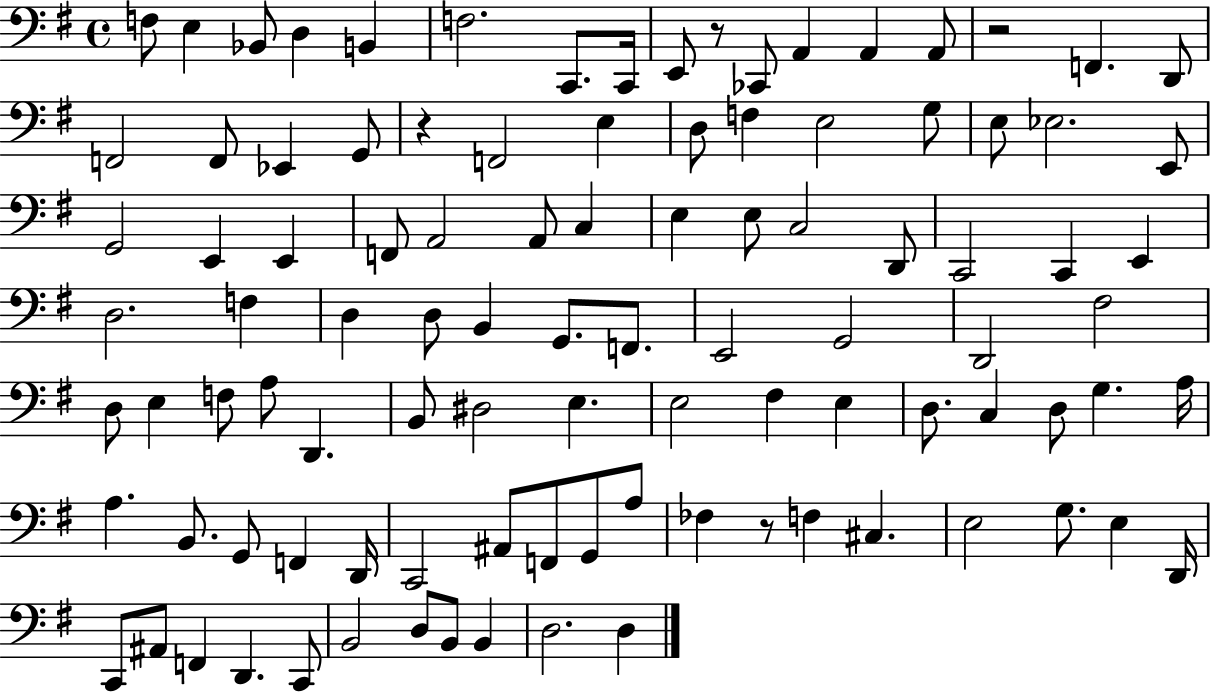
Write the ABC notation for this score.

X:1
T:
M:C
L:1/8
K:G clef=bass
=F, E,2 _B,, D,2 =B,,2 | =F,6 C,,3/2 C,,/2 | E,, z _C,, A,,2 A,,2 A,, | z4 =F,,3 D,, |
=F,,4 =F,, _E,,2 G,, | z2 =F,,4 E,2 | D, =F,2 E,4 G, | E, _E,6 =E,, |
G,,4 E,,2 E,,2 | =F,, A,,4 A,, C,2 | E,2 E, C,4 D,, | C,,4 C,,2 E,,2 |
D,6 =F,2 | D,2 D, B,,2 G,,3/2 =F,,3/2 | E,,4 G,,4 | D,,4 F,4 |
D, E,2 =F, A, D,,3 | B,, ^D,4 E,3 | E,4 F,2 E,2 | D,3/2 C,2 D, G,3 A,/2 |
A,3 B,,3/2 G,, =F,,2 D,,/2 | C,,4 ^A,, =F,, G,, =A, | _F,2 z =F,2 ^C,3 | E,4 G,3/2 E,2 D,,/2 |
C,, ^A,, =F,,2 D,,3 C,, | B,,4 D, B,, B,,2 | D,6 D,2 |]